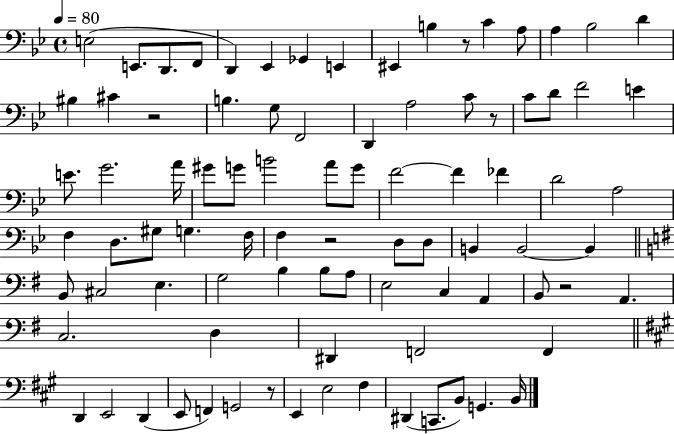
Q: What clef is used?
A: bass